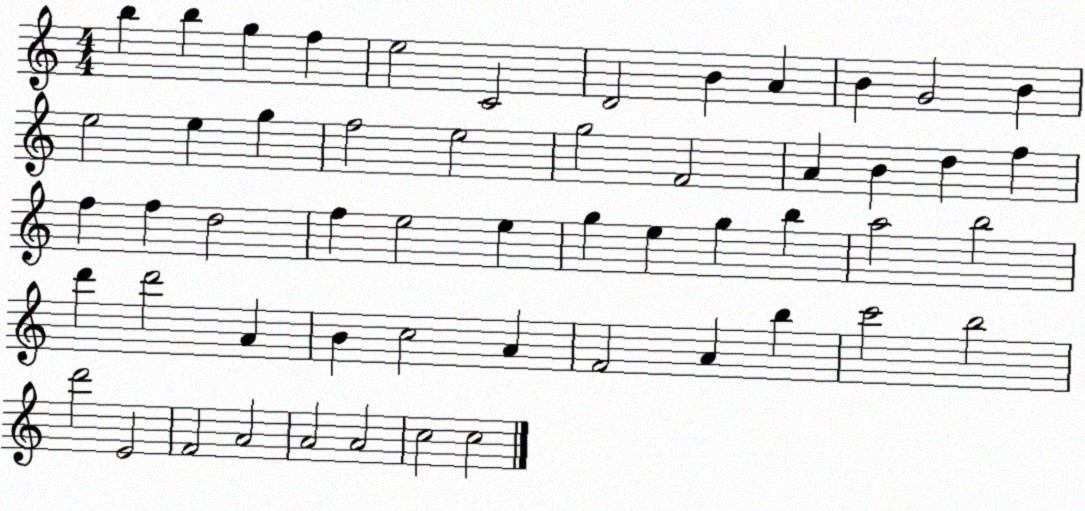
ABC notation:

X:1
T:
M:4/4
L:1/8
K:C
b2 b2 g2 f2 | e4 C4 | D4 B2 A2 | B2 G4 B2 |
e4 e2 g2 | f4 e4 | g4 F4 | A2 B2 d2 f2 |
f2 f2 d4 | f2 e4 e2 | g2 e2 g2 b2 | a4 b4 |
d'2 d'4 A2 | B2 c4 A2 | F4 A2 b2 | c'4 b4 |
d'4 E4 | F4 A4 | A4 A4 | c4 c4 |]